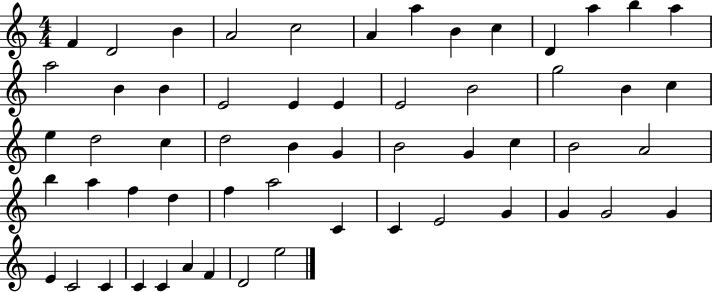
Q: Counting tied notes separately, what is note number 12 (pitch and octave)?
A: B5